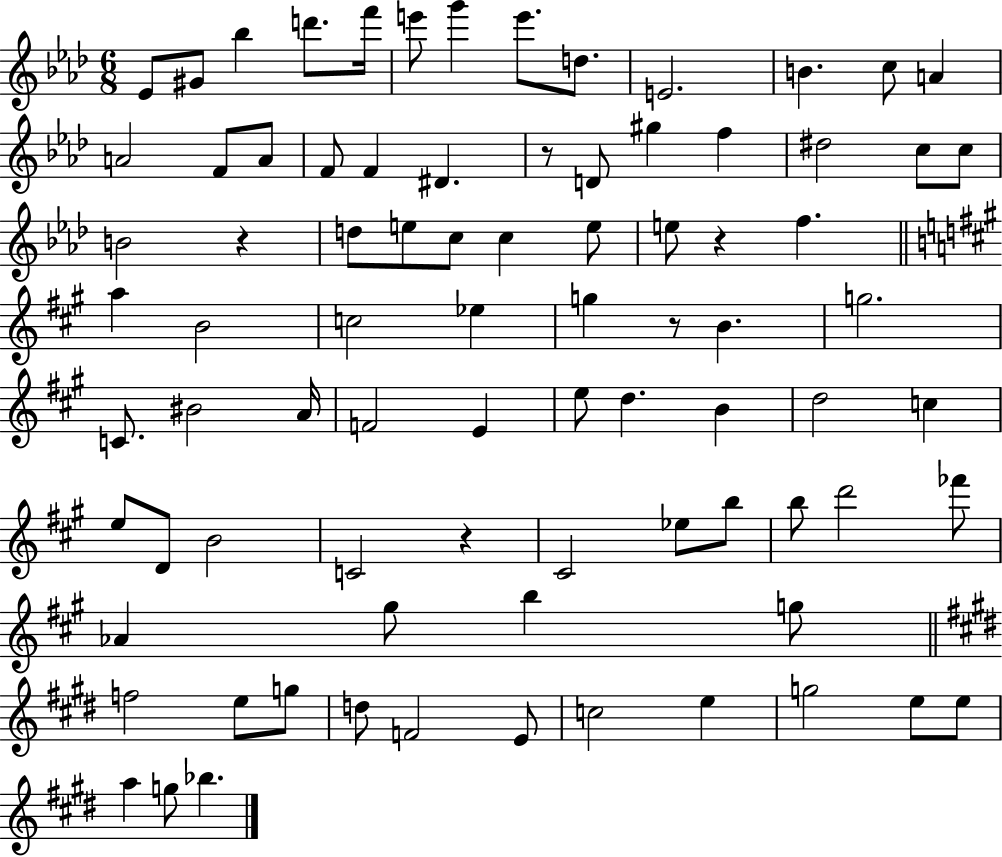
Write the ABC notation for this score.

X:1
T:
M:6/8
L:1/8
K:Ab
E ^G b2 =d'3/2 f'/2 | =e' g'2 =e'3/2 =d3/2 | =E6 | =B3 c =A2 |
=A4 F =A | F F2 ^D3 | z =D ^g2 f2 | ^d4 c c |
=B4 z2 | =d =e c c2 =e | =e z2 f3 ||
K:A
a2 B4 | =c4 _e2 | =g2 z B3 | =g6 |
=C3/2 ^B4 A/2 | =F4 E2 | e d3 B2 | d4 =c2 |
e D B4 | =C4 z2 | C4 _e b | b d'4 _f' |
_A2 g b2 =g ||
K:E
=f4 e =g | =d =F4 E | =c4 e2 | =g4 e e |
a2 =g _b3 |]